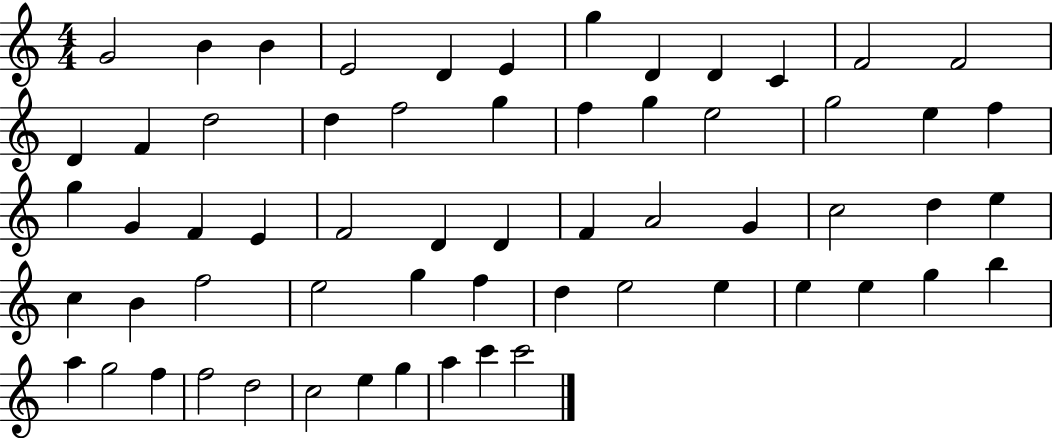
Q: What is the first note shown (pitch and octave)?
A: G4